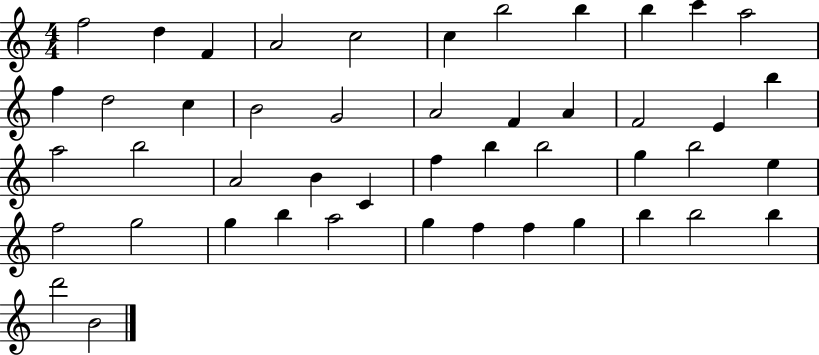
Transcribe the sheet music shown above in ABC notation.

X:1
T:
M:4/4
L:1/8
K:C
f4 d2 F2 | A4 c4 | c2 b4 b2 | b2 c'2 a4 |
f2 d4 c2 | B4 G4 | A4 F2 A2 | F4 E2 b2 |
a4 b4 | A4 B2 C2 | f2 b2 b4 | g2 b4 e2 |
f4 g4 | g2 b2 a4 | g2 f2 f2 g2 | b2 b4 b2 |
d'4 B4 |]